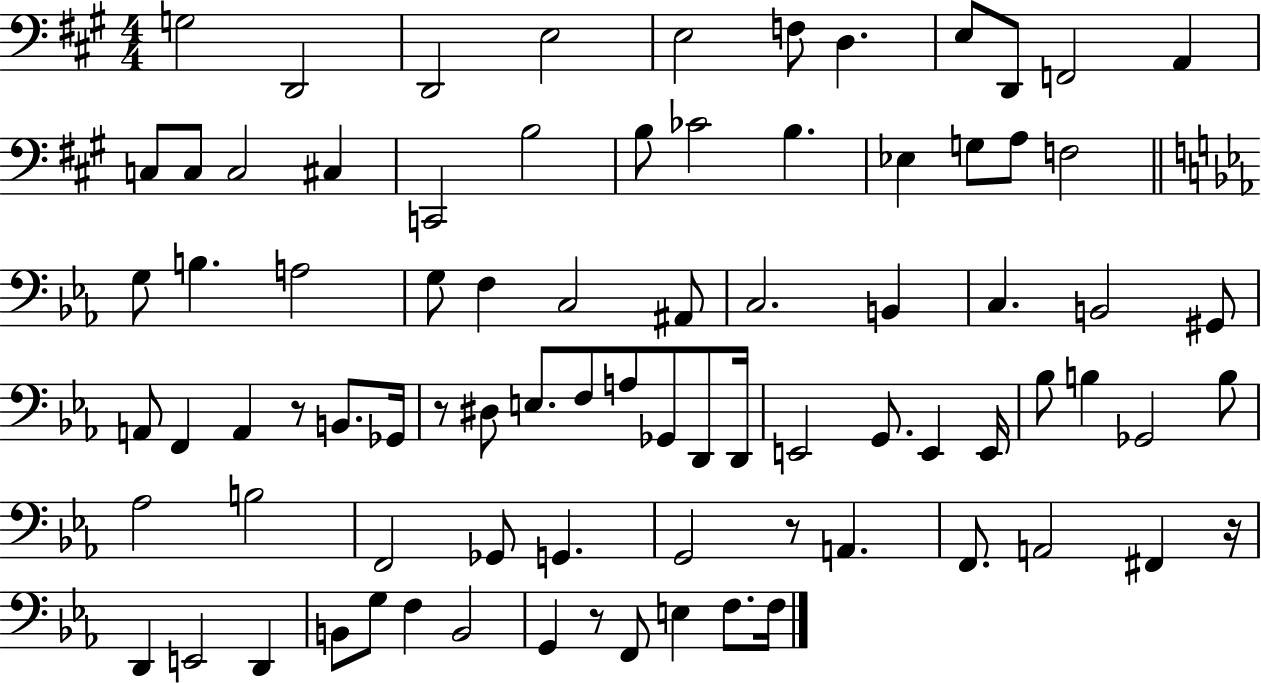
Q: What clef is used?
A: bass